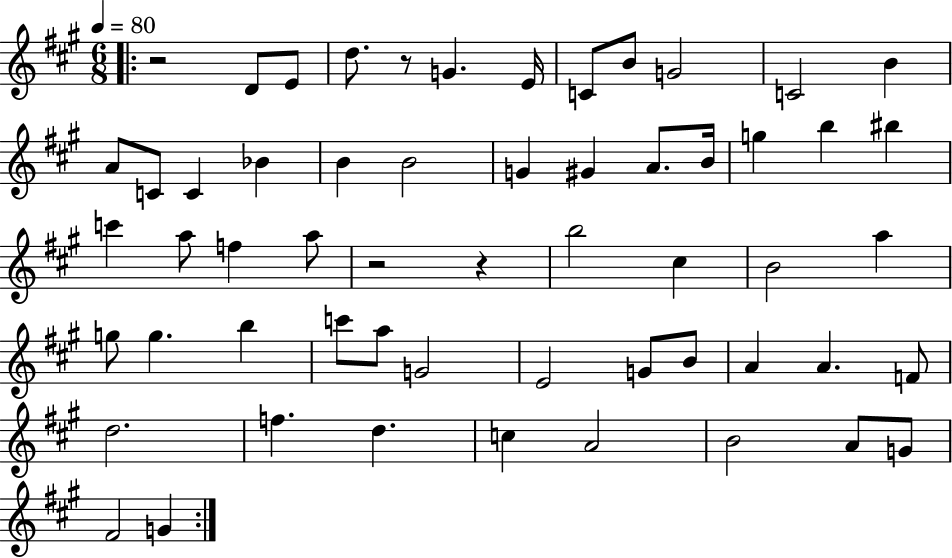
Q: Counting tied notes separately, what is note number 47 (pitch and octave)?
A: C5